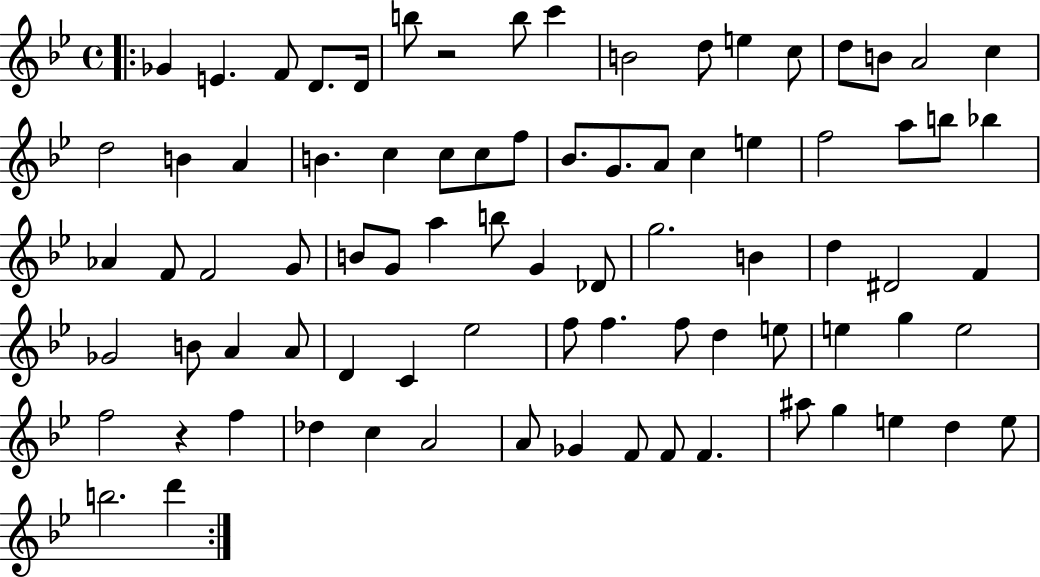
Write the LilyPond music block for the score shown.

{
  \clef treble
  \time 4/4
  \defaultTimeSignature
  \key bes \major
  \repeat volta 2 { \bar ".|:" ges'4 e'4. f'8 d'8. d'16 | b''8 r2 b''8 c'''4 | b'2 d''8 e''4 c''8 | d''8 b'8 a'2 c''4 | \break d''2 b'4 a'4 | b'4. c''4 c''8 c''8 f''8 | bes'8. g'8. a'8 c''4 e''4 | f''2 a''8 b''8 bes''4 | \break aes'4 f'8 f'2 g'8 | b'8 g'8 a''4 b''8 g'4 des'8 | g''2. b'4 | d''4 dis'2 f'4 | \break ges'2 b'8 a'4 a'8 | d'4 c'4 ees''2 | f''8 f''4. f''8 d''4 e''8 | e''4 g''4 e''2 | \break f''2 r4 f''4 | des''4 c''4 a'2 | a'8 ges'4 f'8 f'8 f'4. | ais''8 g''4 e''4 d''4 e''8 | \break b''2. d'''4 | }
}